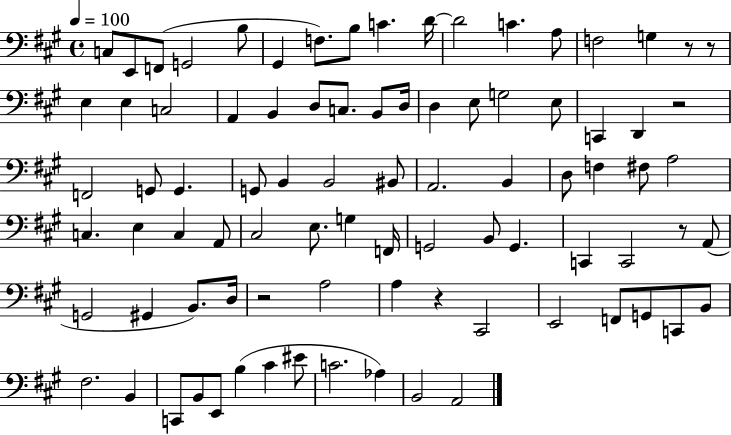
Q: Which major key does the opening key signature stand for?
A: A major